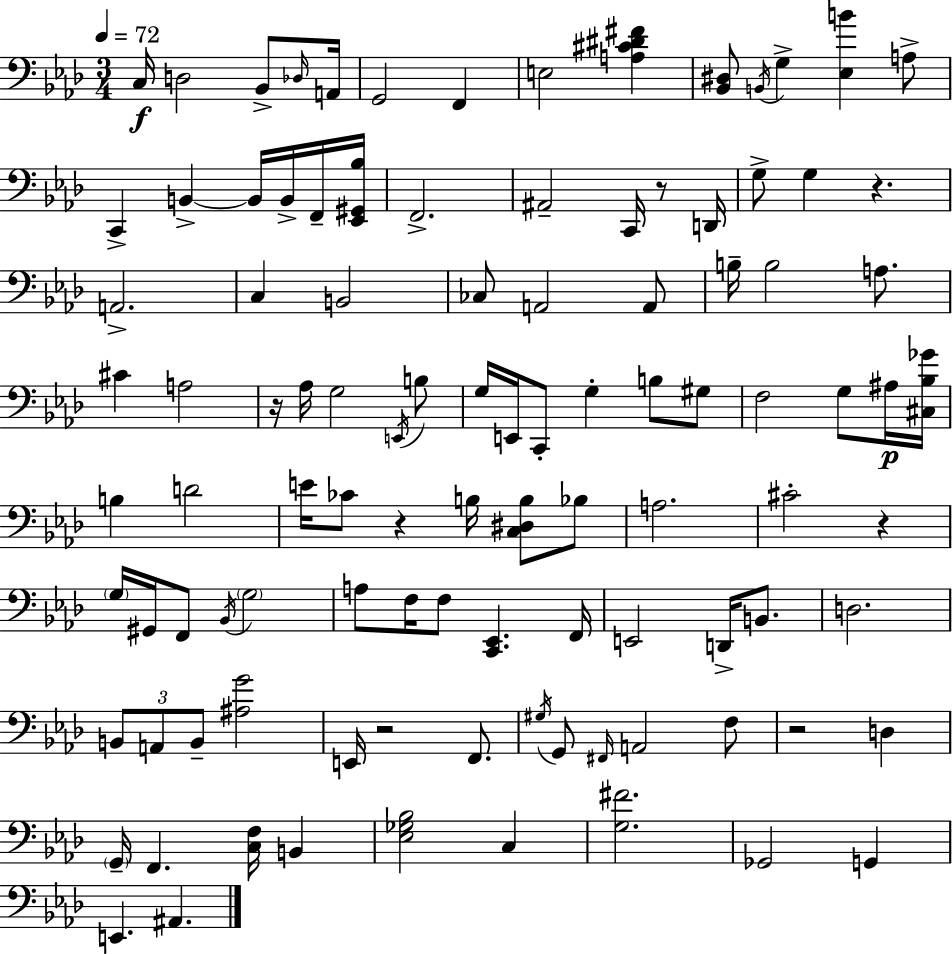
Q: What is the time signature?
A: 3/4